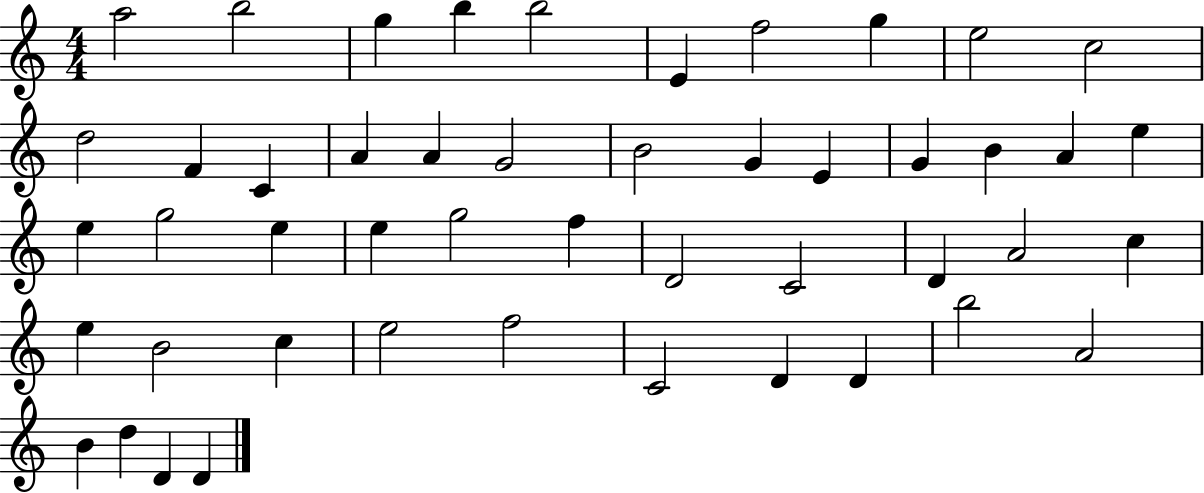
X:1
T:
M:4/4
L:1/8
K:C
a4 b4 | g2 b2 b4 | E2 f4 g2 | e4 c4 |
d4 F2 C2 | A2 A2 G4 | B4 G2 E2 | G2 B2 A2 e2 |
e2 g4 e2 | e2 g4 f2 | D4 C4 | D2 A4 c2 |
e2 B4 c2 | e4 f4 | C4 D2 D2 | b4 A4 |
B2 d2 D2 D2 |]